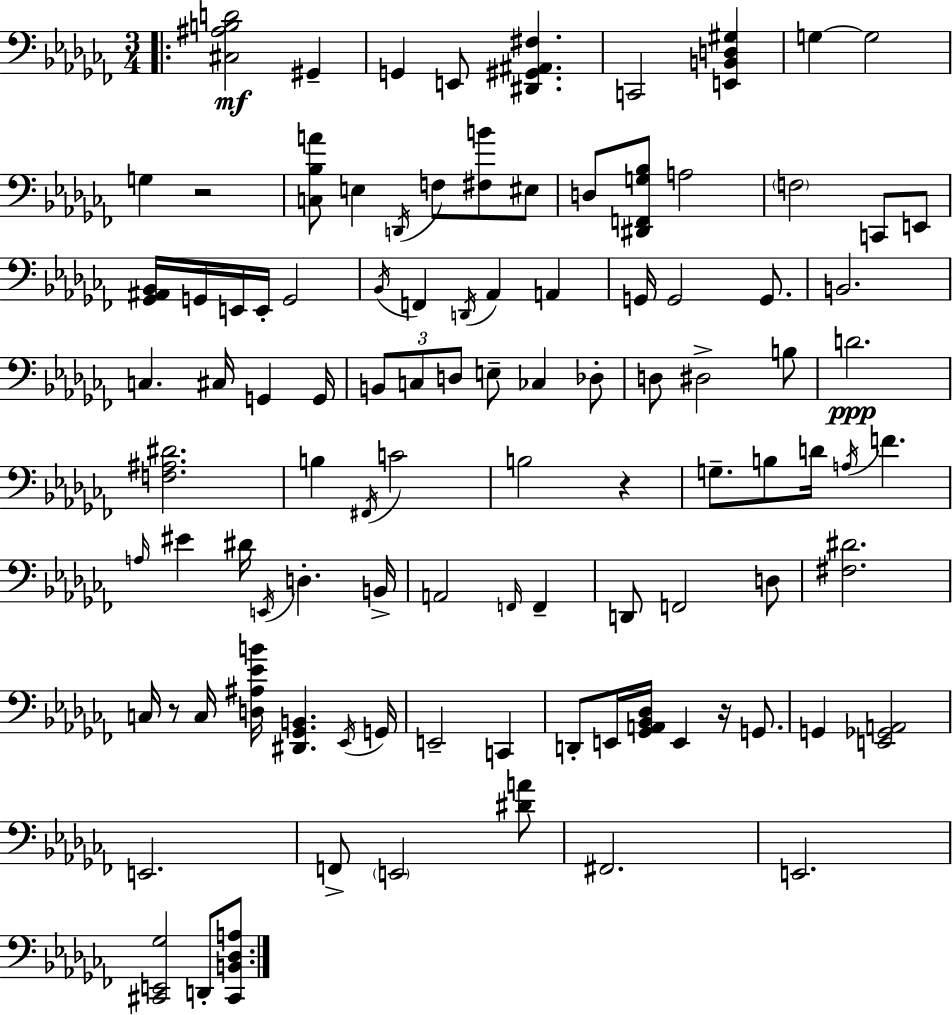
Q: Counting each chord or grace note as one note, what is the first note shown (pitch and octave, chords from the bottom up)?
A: [C#3,A#3,B3,D4]